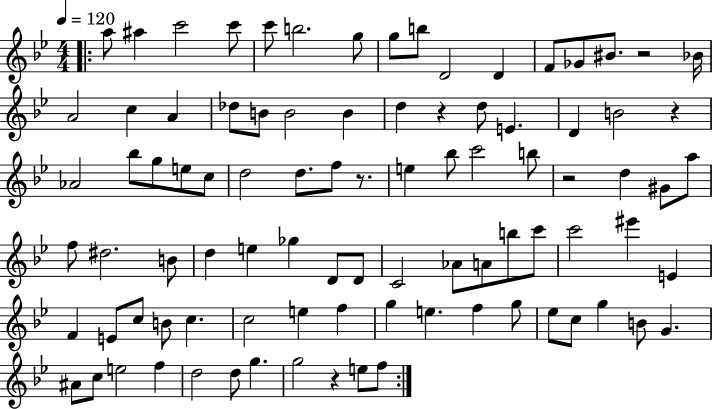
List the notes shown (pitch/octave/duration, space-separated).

A5/e A#5/q C6/h C6/e C6/e B5/h. G5/e G5/e B5/e D4/h D4/q F4/e Gb4/e B#4/e. R/h Bb4/s A4/h C5/q A4/q Db5/e B4/e B4/h B4/q D5/q R/q D5/e E4/q. D4/q B4/h R/q Ab4/h Bb5/e G5/e E5/e C5/e D5/h D5/e. F5/e R/e. E5/q Bb5/e C6/h B5/e R/h D5/q G#4/e A5/e F5/e D#5/h. B4/e D5/q E5/q Gb5/q D4/e D4/e C4/h Ab4/e A4/e B5/e C6/e C6/h E#6/q E4/q F4/q E4/e C5/e B4/e C5/q. C5/h E5/q F5/q G5/q E5/q. F5/q G5/e Eb5/e C5/e G5/q B4/e G4/q. A#4/e C5/e E5/h F5/q D5/h D5/e G5/q. G5/h R/q E5/e F5/e